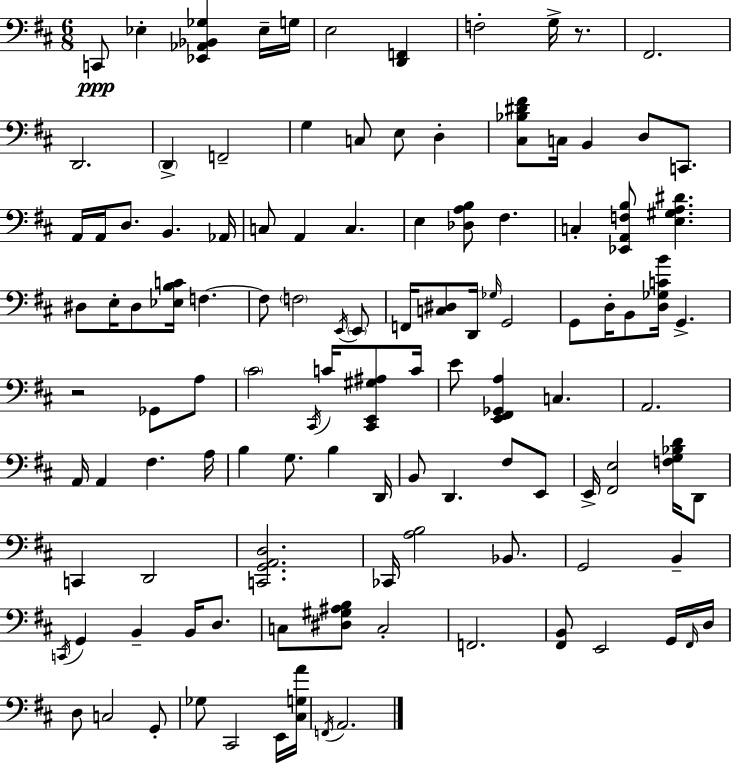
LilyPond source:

{
  \clef bass
  \numericTimeSignature
  \time 6/8
  \key d \major
  c,8\ppp ees4-. <ees, aes, bes, ges>4 ees16-- g16 | e2 <d, f,>4 | f2-. g16-> r8. | fis,2. | \break d,2. | \parenthesize d,4-> f,2-- | g4 c8 e8 d4-. | <cis bes dis' fis'>8 c16 b,4 d8 c,8. | \break a,16 a,16 d8. b,4. aes,16 | c8 a,4 c4. | e4 <des a b>8 fis4. | c4-. <ees, a, f b>8 <e gis a dis'>4. | \break dis8 e16-. dis8 <ees b c'>16 f4.~ | f8 \parenthesize f2 \acciaccatura { e,16 } \parenthesize e,8 | f,16 <c dis>8 d,16 \grace { ges16 } g,2 | g,8 d16-. b,8 <d ges c' b'>16 g,4.-> | \break r2 ges,8 a8 | \parenthesize cis'2 \acciaccatura { cis,16 } c'16 <cis, e, gis ais>8 c'16 | e'8 <e, fis, ges, a>4 c4. | a,2. | \break a,16 a,4 fis4. a16 | b4 g8. b4 d,16 | b,8 d,4. fis8 e,8 | e,16-> <fis, e>2 <f g bes d'>16 d,8 | \break c,4 d,2 | <c, g, a, d>2. | ces,16 <a b>2 bes,8. | g,2 b,4-- | \break \acciaccatura { c,16 } g,4 b,4-- b,16 d8. | c8 <dis gis ais b>8 c2-. | f,2. | <fis, b,>8 e,2 g,16 \grace { fis,16 } d16 | \break d8 c2 g,8-. | ges8 cis,2 e,16 <cis g a'>16 | \acciaccatura { f,16 } a,2. | \bar "|."
}